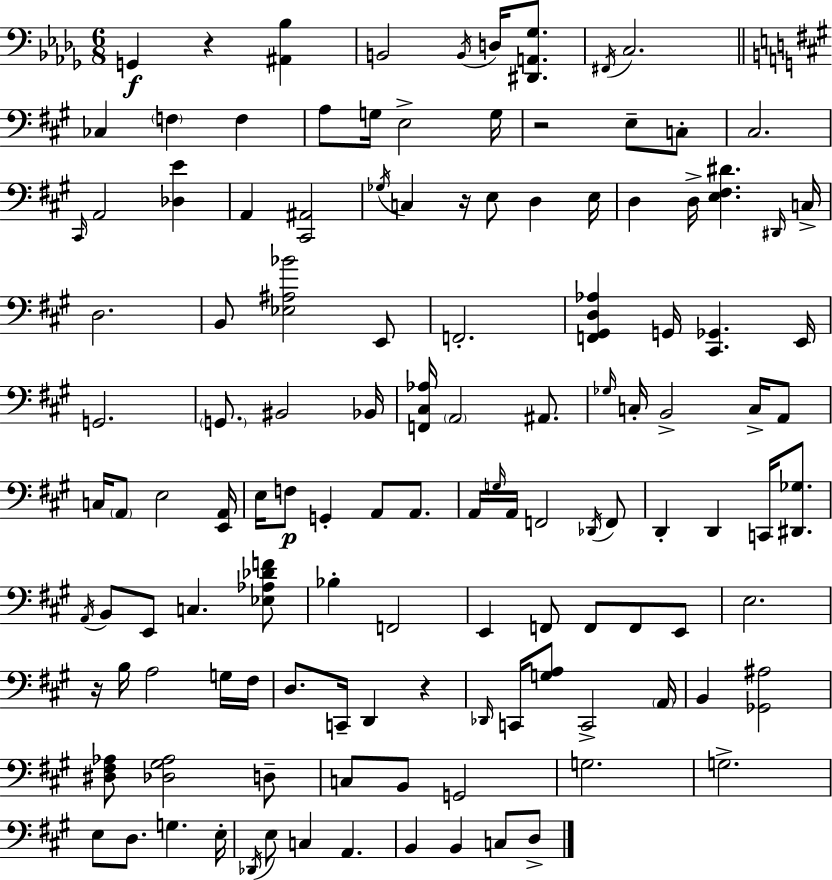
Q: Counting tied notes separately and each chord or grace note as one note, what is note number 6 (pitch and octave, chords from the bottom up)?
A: [D#2,A2,Gb3]